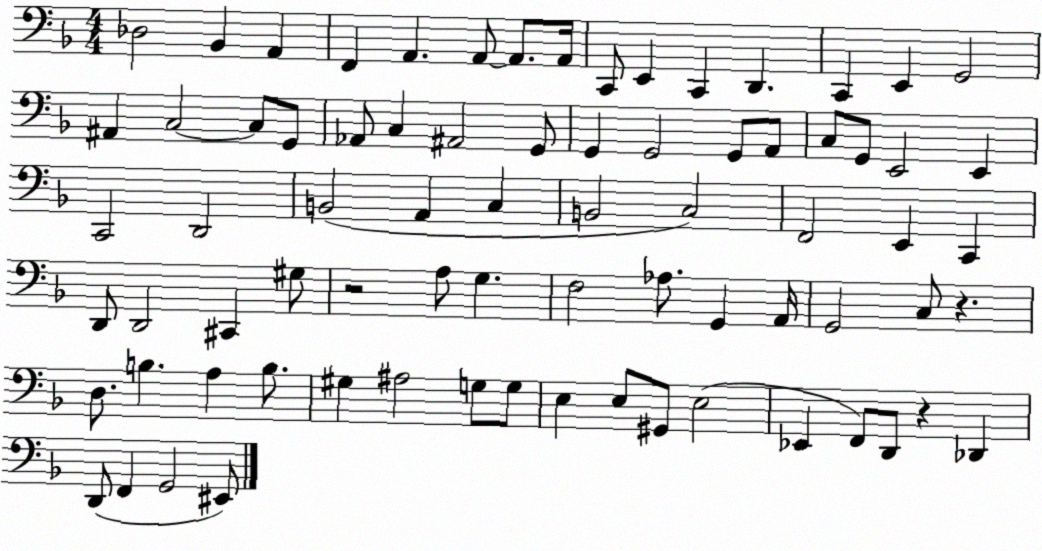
X:1
T:
M:4/4
L:1/8
K:F clef=bass
_D,4 B,,2 A,,2 | F,,2 A,,3 A,,- A,,3/2 A,,/2 | C,, E,,2 C,,2 D,,3 | C,,2 E,,2 G,,4 |
^A,,2 C,4- C, G,, | _A,, C,2 ^A,,4 G,, | G,,2 G,,4 G,, A,, | C, G,, E,,4 E,,2 |
C,,4 D,,4 | (=B,,4 A,,2 C,2 | =B,,4 C,4) | F,,4 E,,2 C,,2 |
D,, D,,4 ^C,,2 ^G, | z4 A, G,3 | F,4 _A,3/2 G,,2 =A,,/2 | G,,4 C, z3 |
D,3/2 =B,3 A,2 =B,3/2 | ^G,2 ^A,4 =G, =G, | E,2 E, ^G,, (E,4 | _E,,2 F,,) D,, z2 _D,,2 |
(D,, F,,2 G,,4 ^E,,) |]